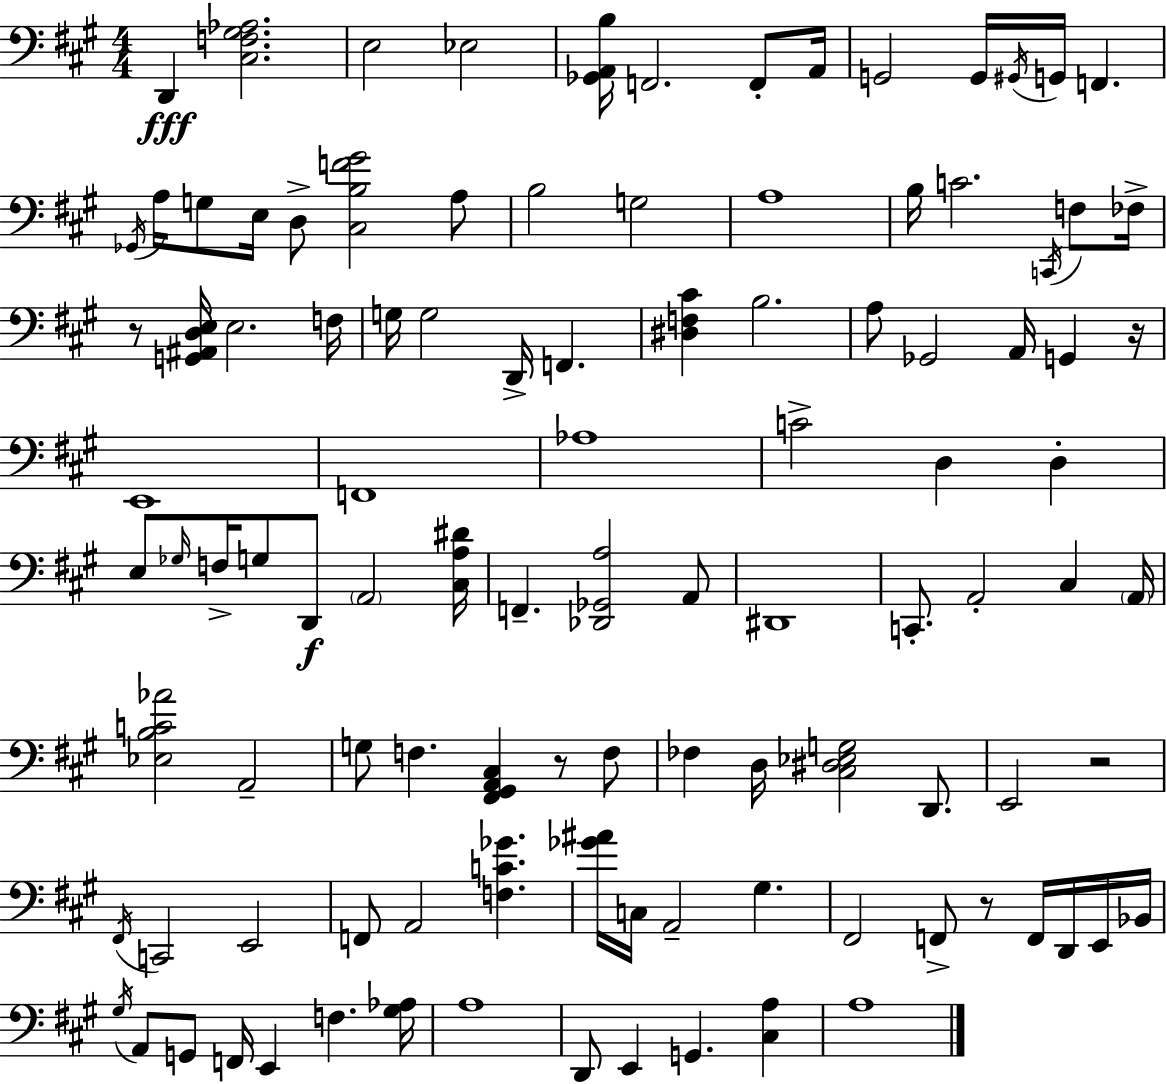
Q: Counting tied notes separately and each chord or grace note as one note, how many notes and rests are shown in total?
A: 107